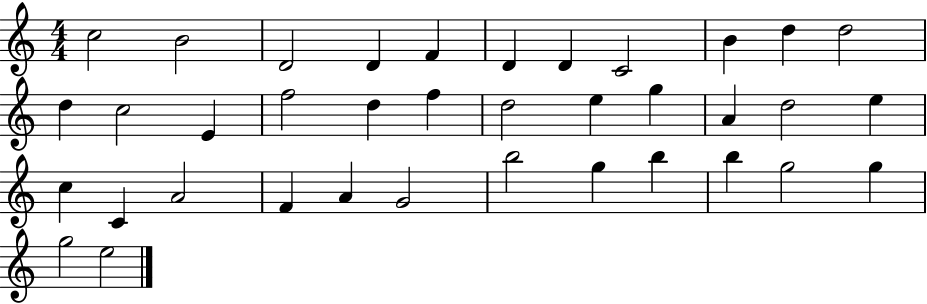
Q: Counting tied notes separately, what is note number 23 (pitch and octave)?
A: E5